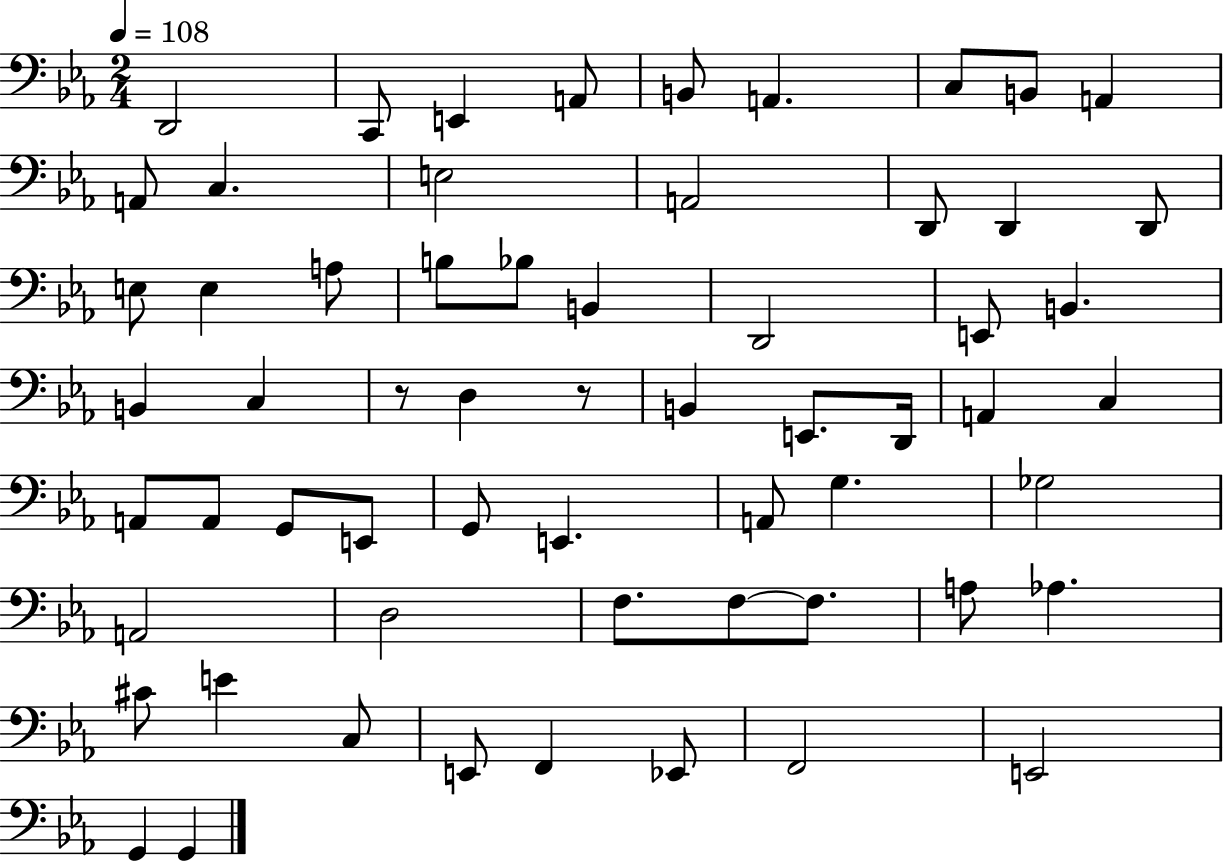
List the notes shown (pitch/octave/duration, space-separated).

D2/h C2/e E2/q A2/e B2/e A2/q. C3/e B2/e A2/q A2/e C3/q. E3/h A2/h D2/e D2/q D2/e E3/e E3/q A3/e B3/e Bb3/e B2/q D2/h E2/e B2/q. B2/q C3/q R/e D3/q R/e B2/q E2/e. D2/s A2/q C3/q A2/e A2/e G2/e E2/e G2/e E2/q. A2/e G3/q. Gb3/h A2/h D3/h F3/e. F3/e F3/e. A3/e Ab3/q. C#4/e E4/q C3/e E2/e F2/q Eb2/e F2/h E2/h G2/q G2/q